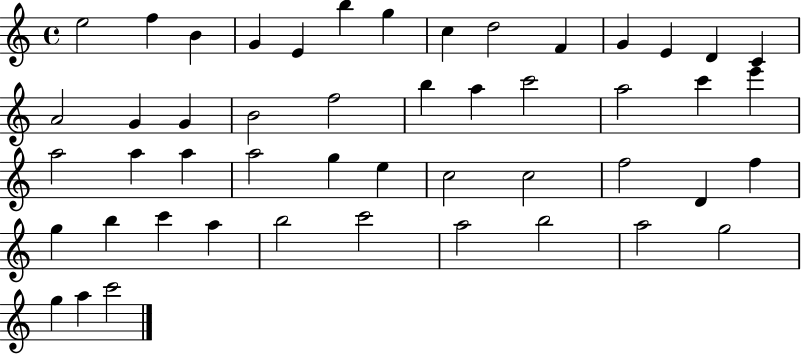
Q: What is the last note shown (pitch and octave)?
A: C6